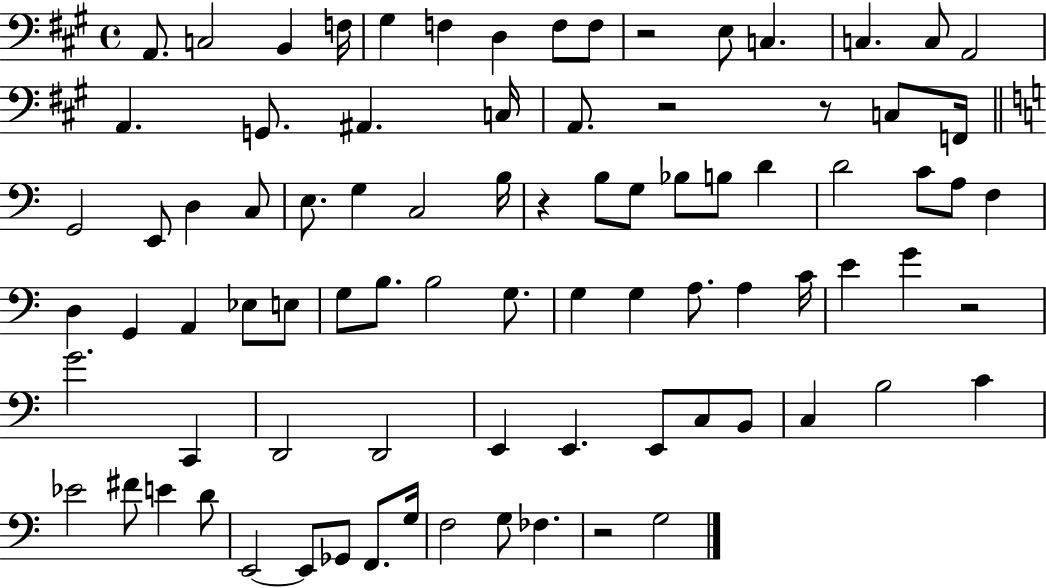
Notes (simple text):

A2/e. C3/h B2/q F3/s G#3/q F3/q D3/q F3/e F3/e R/h E3/e C3/q. C3/q. C3/e A2/h A2/q. G2/e. A#2/q. C3/s A2/e. R/h R/e C3/e F2/s G2/h E2/e D3/q C3/e E3/e. G3/q C3/h B3/s R/q B3/e G3/e Bb3/e B3/e D4/q D4/h C4/e A3/e F3/q D3/q G2/q A2/q Eb3/e E3/e G3/e B3/e. B3/h G3/e. G3/q G3/q A3/e. A3/q C4/s E4/q G4/q R/h G4/h. C2/q D2/h D2/h E2/q E2/q. E2/e C3/e B2/e C3/q B3/h C4/q Eb4/h F#4/e E4/q D4/e E2/h E2/e Gb2/e F2/e. G3/s F3/h G3/e Fb3/q. R/h G3/h